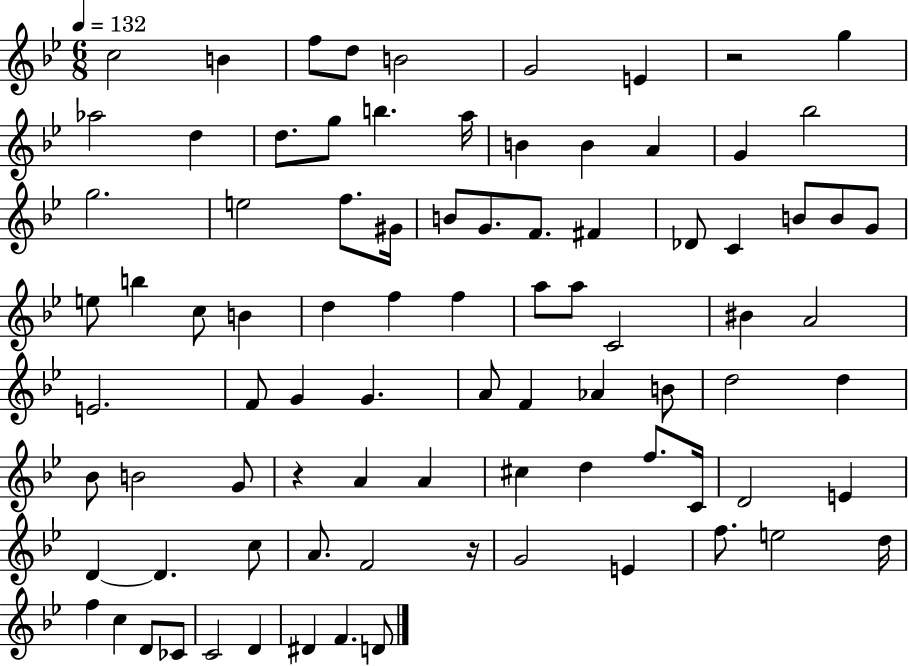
X:1
T:
M:6/8
L:1/8
Q:1/4=132
K:Bb
c4 =B2 | f d =B4 | G4 =E2 | z4 g2 |
_a4 d2 | d3/2 g =b3 a/2 | =B2 =B2 A2 | G2 b4 |
g6 | =e4 f3/2 ^G/2 | =B G3/2 F3/2 ^F2 | _D C2 =B =B G |
=e =b2 c =B2 | d2 f2 f2 | a a C4 | ^B2 A4 |
=E6 | F G2 G3 | A F2 _A2 =B | d4 d2 |
B =B4 G | z2 A2 A2 | ^c2 d2 f3/2 =C/2 | D4 =E2 |
D2- D3 c | A3/2 F4 z/2 | G4 =E2 | f3/2 =e4 d/2 |
f2 c2 D _C | C4 D2 | ^D2 F3 =D |]